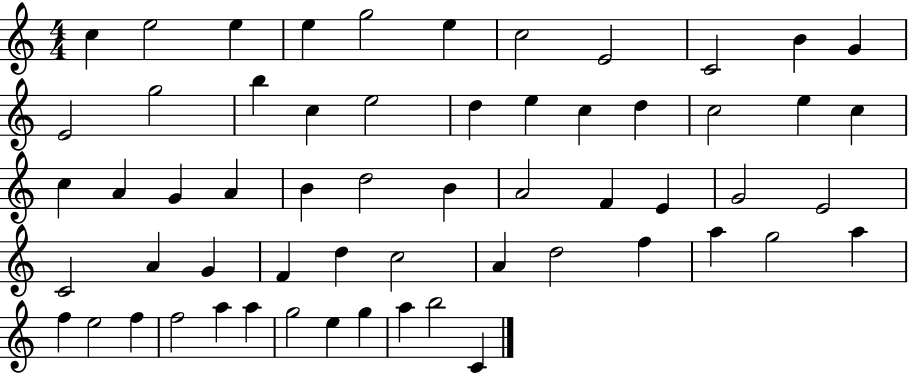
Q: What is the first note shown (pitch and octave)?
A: C5